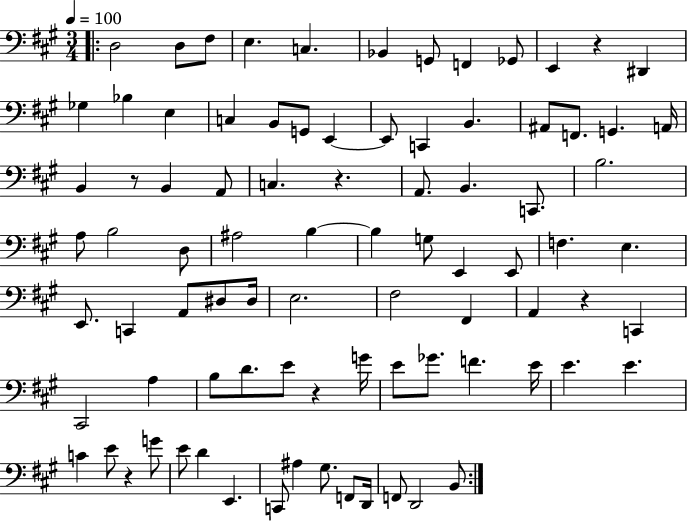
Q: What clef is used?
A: bass